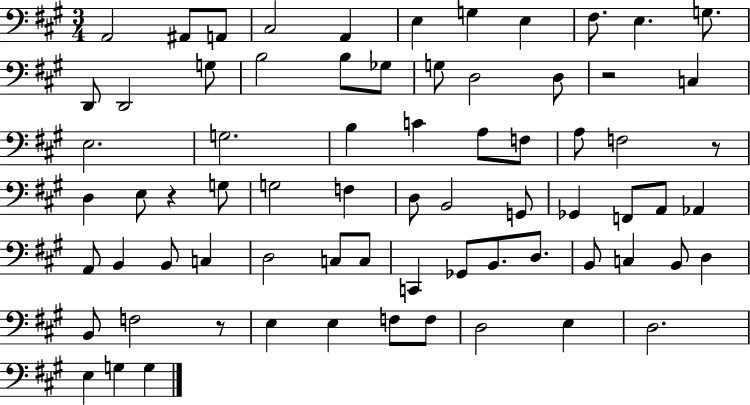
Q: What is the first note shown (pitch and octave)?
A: A2